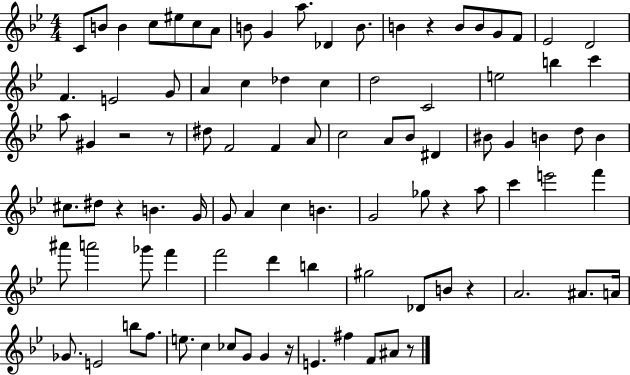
{
  \clef treble
  \numericTimeSignature
  \time 4/4
  \key bes \major
  c'8 b'8 b'4 c''8 eis''8 c''8 a'8 | b'8 g'4 a''8. des'4 b'8. | b'4 r4 b'8 b'8 g'8 f'8 | ees'2 d'2 | \break f'4. e'2 g'8 | a'4 c''4 des''4 c''4 | d''2 c'2 | e''2 b''4 c'''4 | \break a''8 gis'4 r2 r8 | dis''8 f'2 f'4 a'8 | c''2 a'8 bes'8 dis'4 | bis'8 g'4 b'4 d''8 b'4 | \break cis''8. dis''8 r4 b'4. g'16 | g'8 a'4 c''4 b'4. | g'2 ges''8 r4 a''8 | c'''4 e'''2 f'''4 | \break ais'''8 a'''2 ges'''8 f'''4 | f'''2 d'''4 b''4 | gis''2 des'8 b'8 r4 | a'2. ais'8. a'16 | \break ges'8. e'2 b''8 f''8. | e''8. c''4 ces''8 g'8 g'4 r16 | e'4. fis''4 f'8 ais'8 r8 | \bar "|."
}